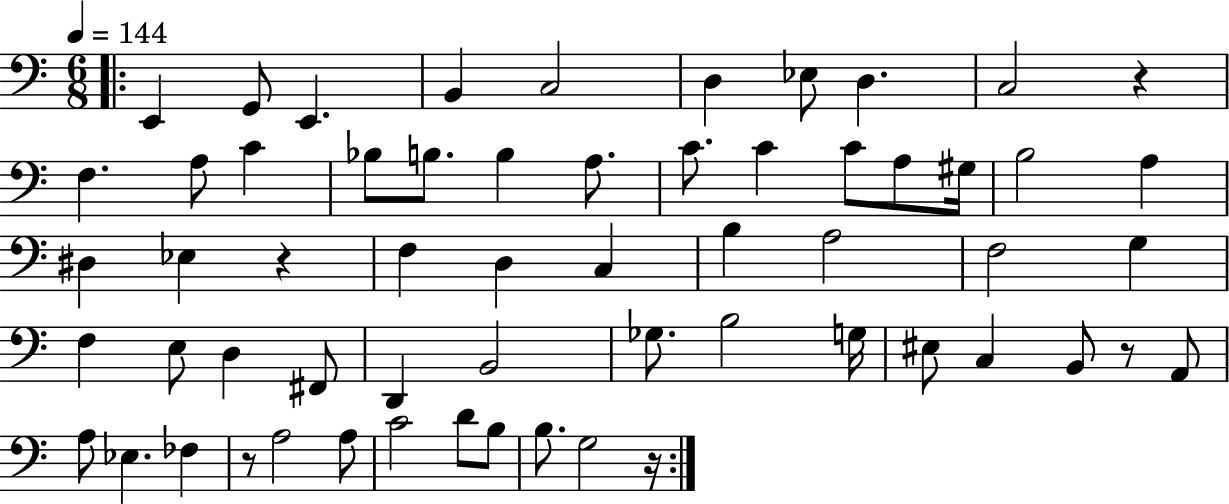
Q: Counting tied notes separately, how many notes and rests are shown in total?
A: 60